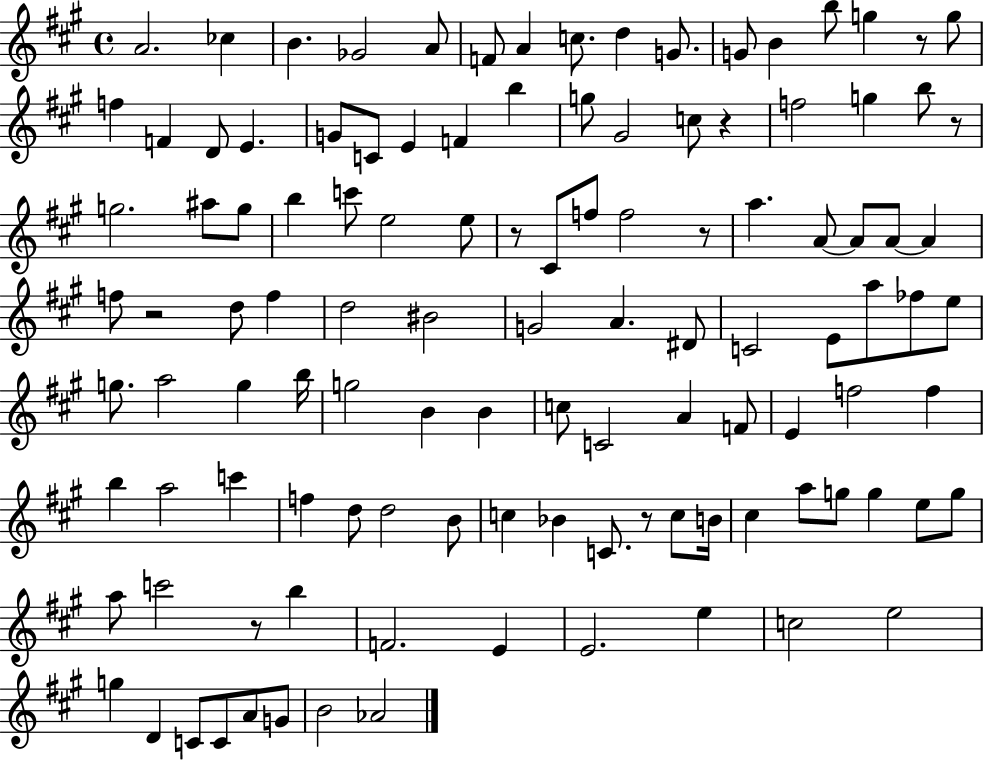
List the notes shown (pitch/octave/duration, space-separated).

A4/h. Cb5/q B4/q. Gb4/h A4/e F4/e A4/q C5/e. D5/q G4/e. G4/e B4/q B5/e G5/q R/e G5/e F5/q F4/q D4/e E4/q. G4/e C4/e E4/q F4/q B5/q G5/e G#4/h C5/e R/q F5/h G5/q B5/e R/e G5/h. A#5/e G5/e B5/q C6/e E5/h E5/e R/e C#4/e F5/e F5/h R/e A5/q. A4/e A4/e A4/e A4/q F5/e R/h D5/e F5/q D5/h B#4/h G4/h A4/q. D#4/e C4/h E4/e A5/e Fb5/e E5/e G5/e. A5/h G5/q B5/s G5/h B4/q B4/q C5/e C4/h A4/q F4/e E4/q F5/h F5/q B5/q A5/h C6/q F5/q D5/e D5/h B4/e C5/q Bb4/q C4/e. R/e C5/e B4/s C#5/q A5/e G5/e G5/q E5/e G5/e A5/e C6/h R/e B5/q F4/h. E4/q E4/h. E5/q C5/h E5/h G5/q D4/q C4/e C4/e A4/e G4/e B4/h Ab4/h